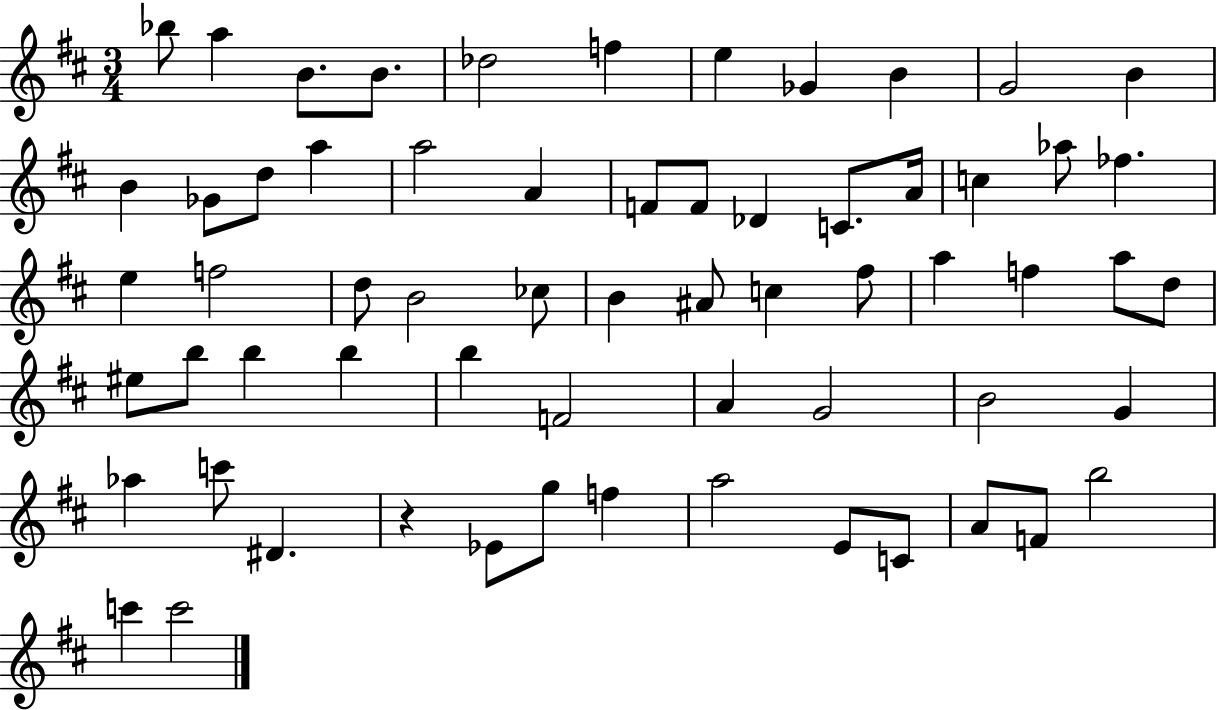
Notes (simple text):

Bb5/e A5/q B4/e. B4/e. Db5/h F5/q E5/q Gb4/q B4/q G4/h B4/q B4/q Gb4/e D5/e A5/q A5/h A4/q F4/e F4/e Db4/q C4/e. A4/s C5/q Ab5/e Fb5/q. E5/q F5/h D5/e B4/h Cb5/e B4/q A#4/e C5/q F#5/e A5/q F5/q A5/e D5/e E#5/e B5/e B5/q B5/q B5/q F4/h A4/q G4/h B4/h G4/q Ab5/q C6/e D#4/q. R/q Eb4/e G5/e F5/q A5/h E4/e C4/e A4/e F4/e B5/h C6/q C6/h